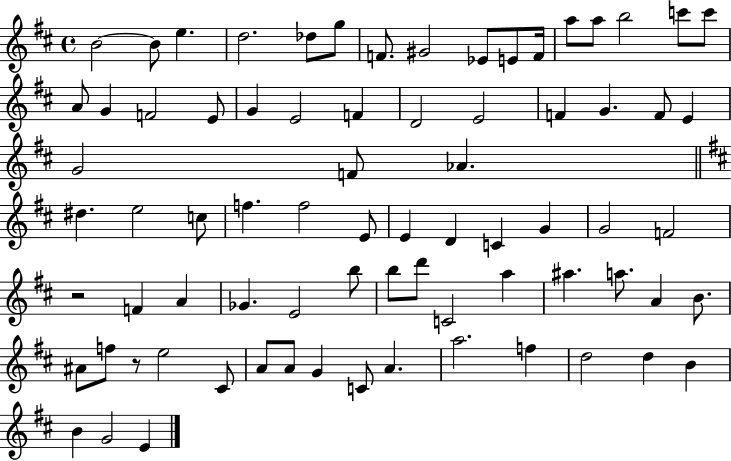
B4/h B4/e E5/q. D5/h. Db5/e G5/e F4/e. G#4/h Eb4/e E4/e F4/s A5/e A5/e B5/h C6/e C6/e A4/e G4/q F4/h E4/e G4/q E4/h F4/q D4/h E4/h F4/q G4/q. F4/e E4/q G4/h F4/e Ab4/q. D#5/q. E5/h C5/e F5/q. F5/h E4/e E4/q D4/q C4/q G4/q G4/h F4/h R/h F4/q A4/q Gb4/q. E4/h B5/e B5/e D6/e C4/h A5/q A#5/q. A5/e. A4/q B4/e. A#4/e F5/e R/e E5/h C#4/e A4/e A4/e G4/q C4/e A4/q. A5/h. F5/q D5/h D5/q B4/q B4/q G4/h E4/q